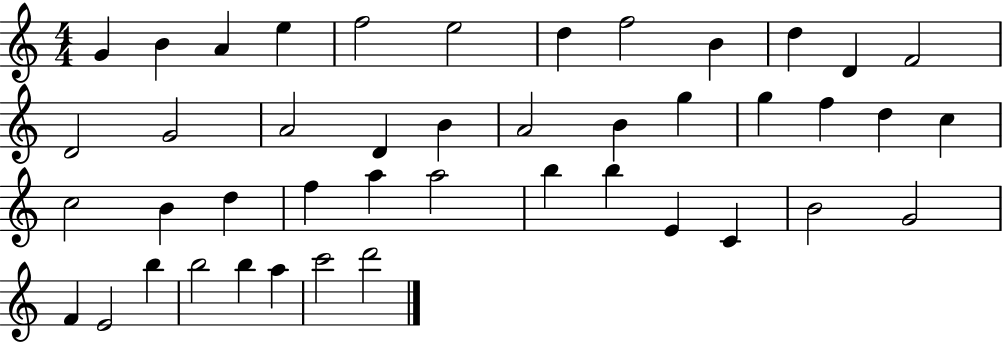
{
  \clef treble
  \numericTimeSignature
  \time 4/4
  \key c \major
  g'4 b'4 a'4 e''4 | f''2 e''2 | d''4 f''2 b'4 | d''4 d'4 f'2 | \break d'2 g'2 | a'2 d'4 b'4 | a'2 b'4 g''4 | g''4 f''4 d''4 c''4 | \break c''2 b'4 d''4 | f''4 a''4 a''2 | b''4 b''4 e'4 c'4 | b'2 g'2 | \break f'4 e'2 b''4 | b''2 b''4 a''4 | c'''2 d'''2 | \bar "|."
}